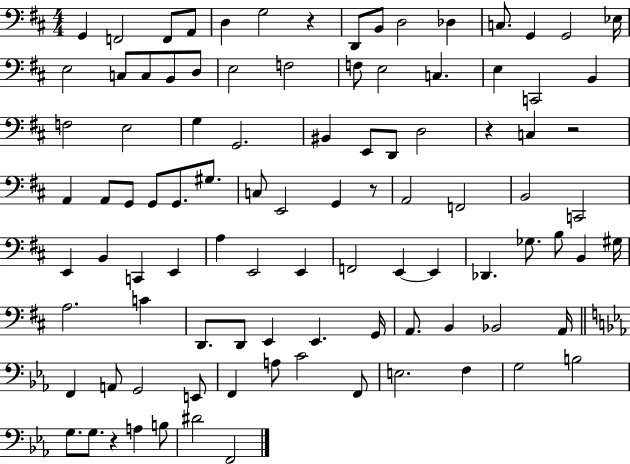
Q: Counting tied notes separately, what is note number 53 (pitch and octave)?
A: E2